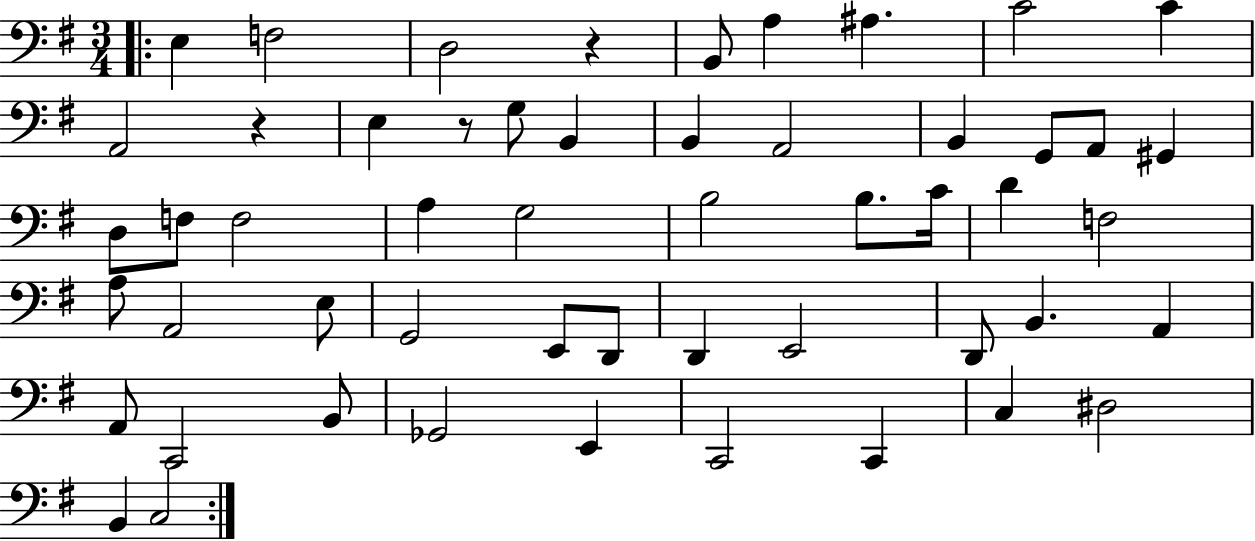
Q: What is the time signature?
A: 3/4